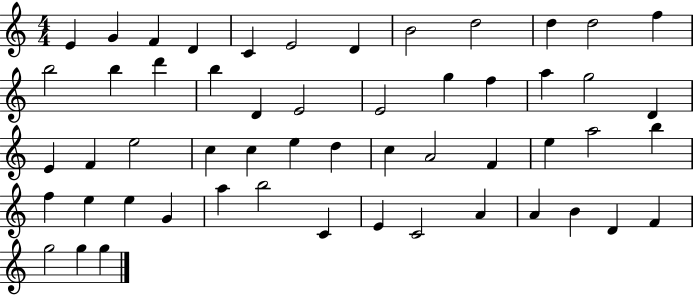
E4/q G4/q F4/q D4/q C4/q E4/h D4/q B4/h D5/h D5/q D5/h F5/q B5/h B5/q D6/q B5/q D4/q E4/h E4/h G5/q F5/q A5/q G5/h D4/q E4/q F4/q E5/h C5/q C5/q E5/q D5/q C5/q A4/h F4/q E5/q A5/h B5/q F5/q E5/q E5/q G4/q A5/q B5/h C4/q E4/q C4/h A4/q A4/q B4/q D4/q F4/q G5/h G5/q G5/q